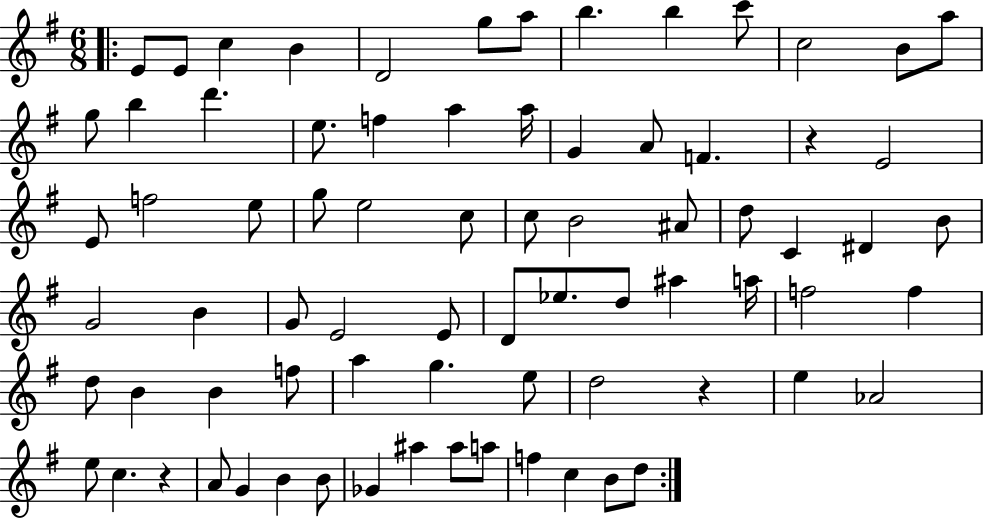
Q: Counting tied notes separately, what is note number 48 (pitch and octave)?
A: F5